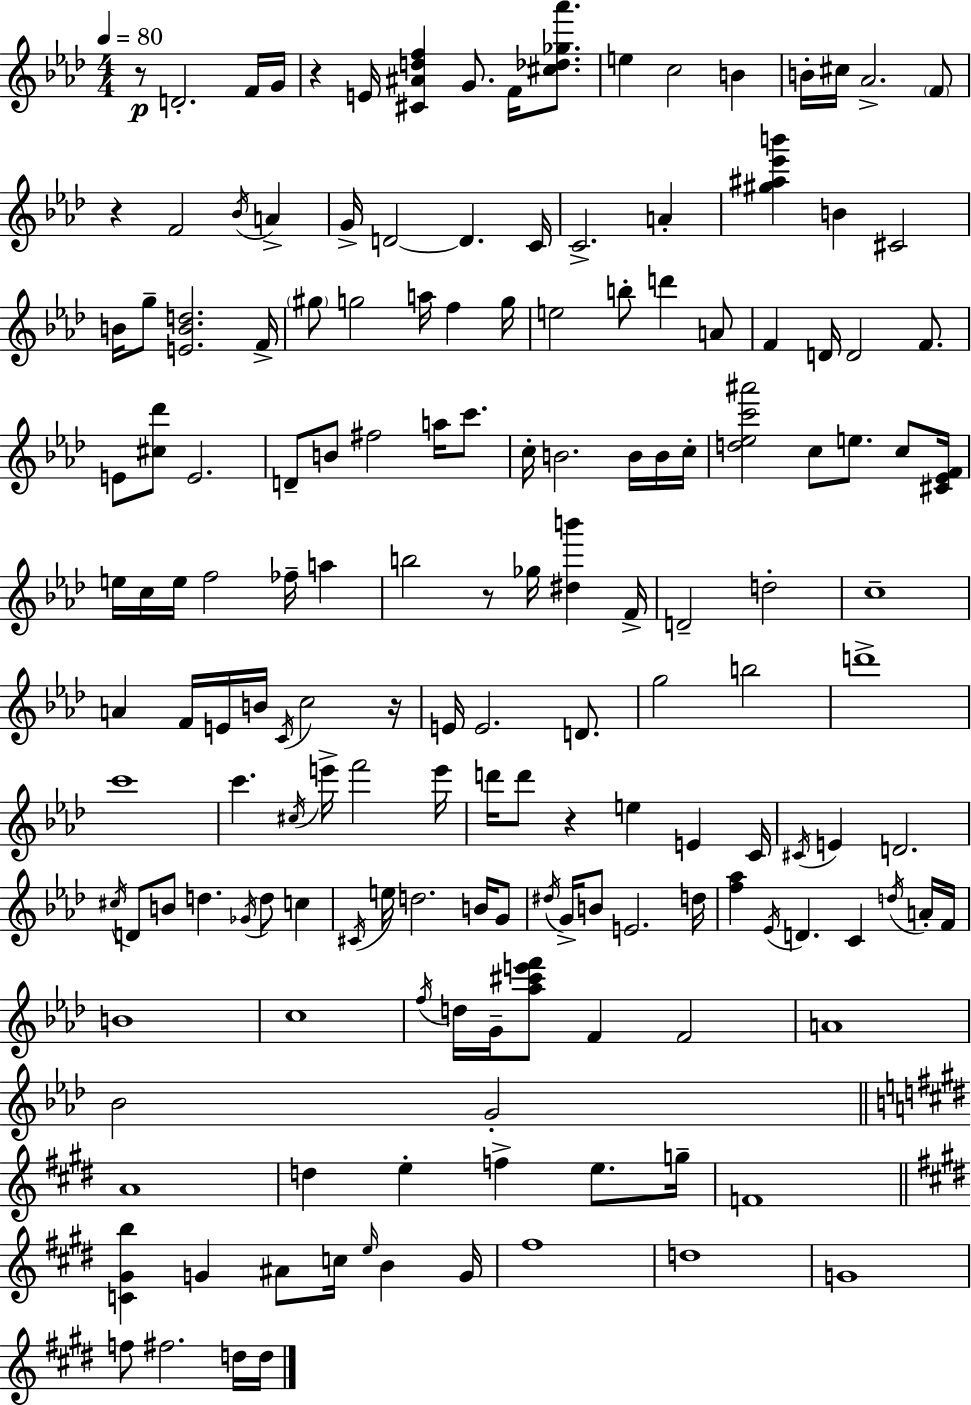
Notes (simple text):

R/e D4/h. F4/s G4/s R/q E4/s [C#4,A#4,D5,F5]/q G4/e. F4/s [C#5,Db5,Gb5,Ab6]/e. E5/q C5/h B4/q B4/s C#5/s Ab4/h. F4/e R/q F4/h {Bb4/s} A4/q G4/s D4/h D4/q. C4/s C4/h. A4/q [G#5,A#5,Eb6,B6]/q B4/q C#4/h B4/s G5/e [E4,B4,D5]/h. F4/s G#5/e G5/h A5/s F5/q G5/s E5/h B5/e D6/q A4/e F4/q D4/s D4/h F4/e. E4/e [C#5,Db6]/e E4/h. D4/e B4/e F#5/h A5/s C6/e. C5/s B4/h. B4/s B4/s C5/s [D5,Eb5,C6,A#6]/h C5/e E5/e. C5/e [C#4,Eb4,F4]/s E5/s C5/s E5/s F5/h Fb5/s A5/q B5/h R/e Gb5/s [D#5,B6]/q F4/s D4/h D5/h C5/w A4/q F4/s E4/s B4/s {C4/s} C5/h R/s E4/s E4/h. D4/e. G5/h B5/h D6/w C6/w C6/q. {C#5/s} E6/s F6/h E6/s D6/s D6/e R/q E5/q E4/q C4/s {C#4/s} E4/q D4/h. {C#5/s} D4/e B4/e D5/q. {Gb4/s} D5/e C5/q {C#4/s} E5/s D5/h. B4/s G4/e {D#5/s} G4/s B4/e E4/h. D5/s [F5,Ab5]/q {Eb4/s} D4/q. C4/q {D5/s} A4/s F4/s B4/w C5/w {F5/s} D5/s G4/s [Ab5,C#6,E6,F6]/e F4/q F4/h A4/w Bb4/h G4/h A4/w D5/q E5/q F5/q E5/e. G5/s F4/w [C4,G#4,B5]/q G4/q A#4/e C5/s {E5/s} B4/q G4/s F#5/w D5/w G4/w F5/e F#5/h. D5/s D5/s